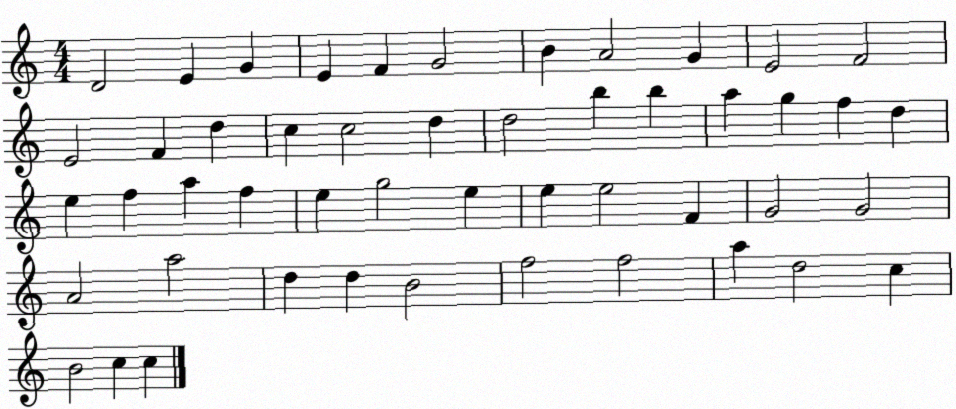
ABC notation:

X:1
T:
M:4/4
L:1/8
K:C
D4 E2 G2 | E2 F2 G4 | B2 A4 G2 | E4 F4 |
E4 F2 d2 | c2 c4 d2 | d4 b2 b2 | a2 g2 f2 d2 |
e2 f2 a2 f2 | e2 g4 e2 | e2 e4 F2 | G4 G4 |
A4 a4 | d2 d2 B4 | f4 f4 | a2 d4 c2 |
B4 c2 c2 |]